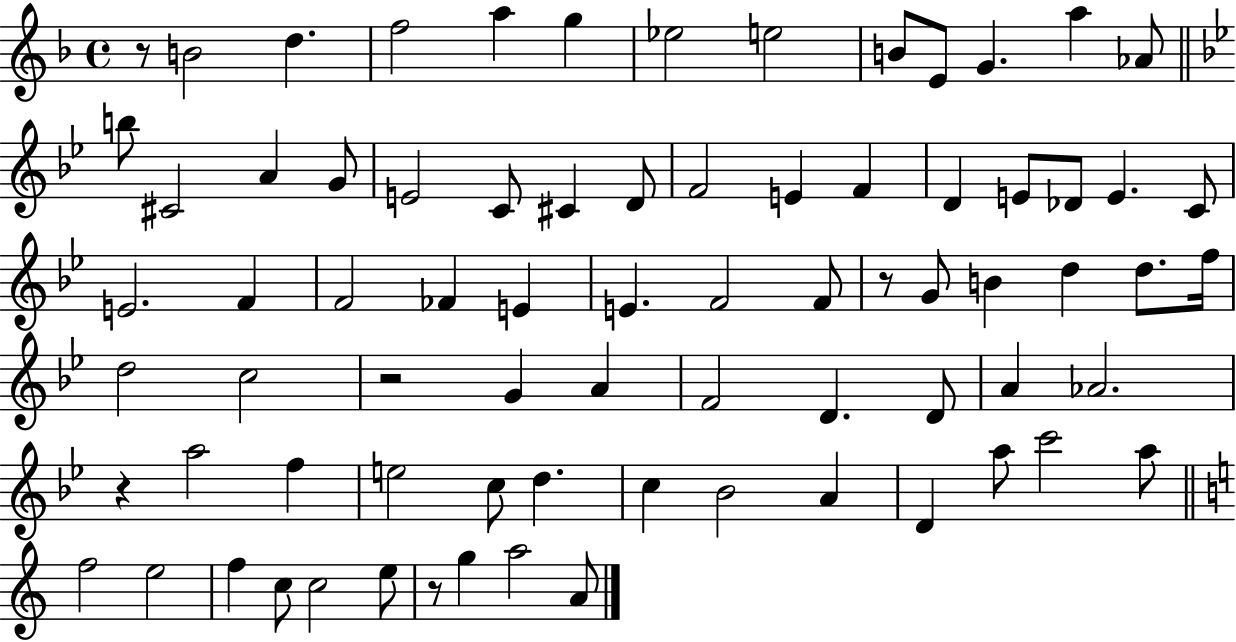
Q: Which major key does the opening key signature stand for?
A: F major